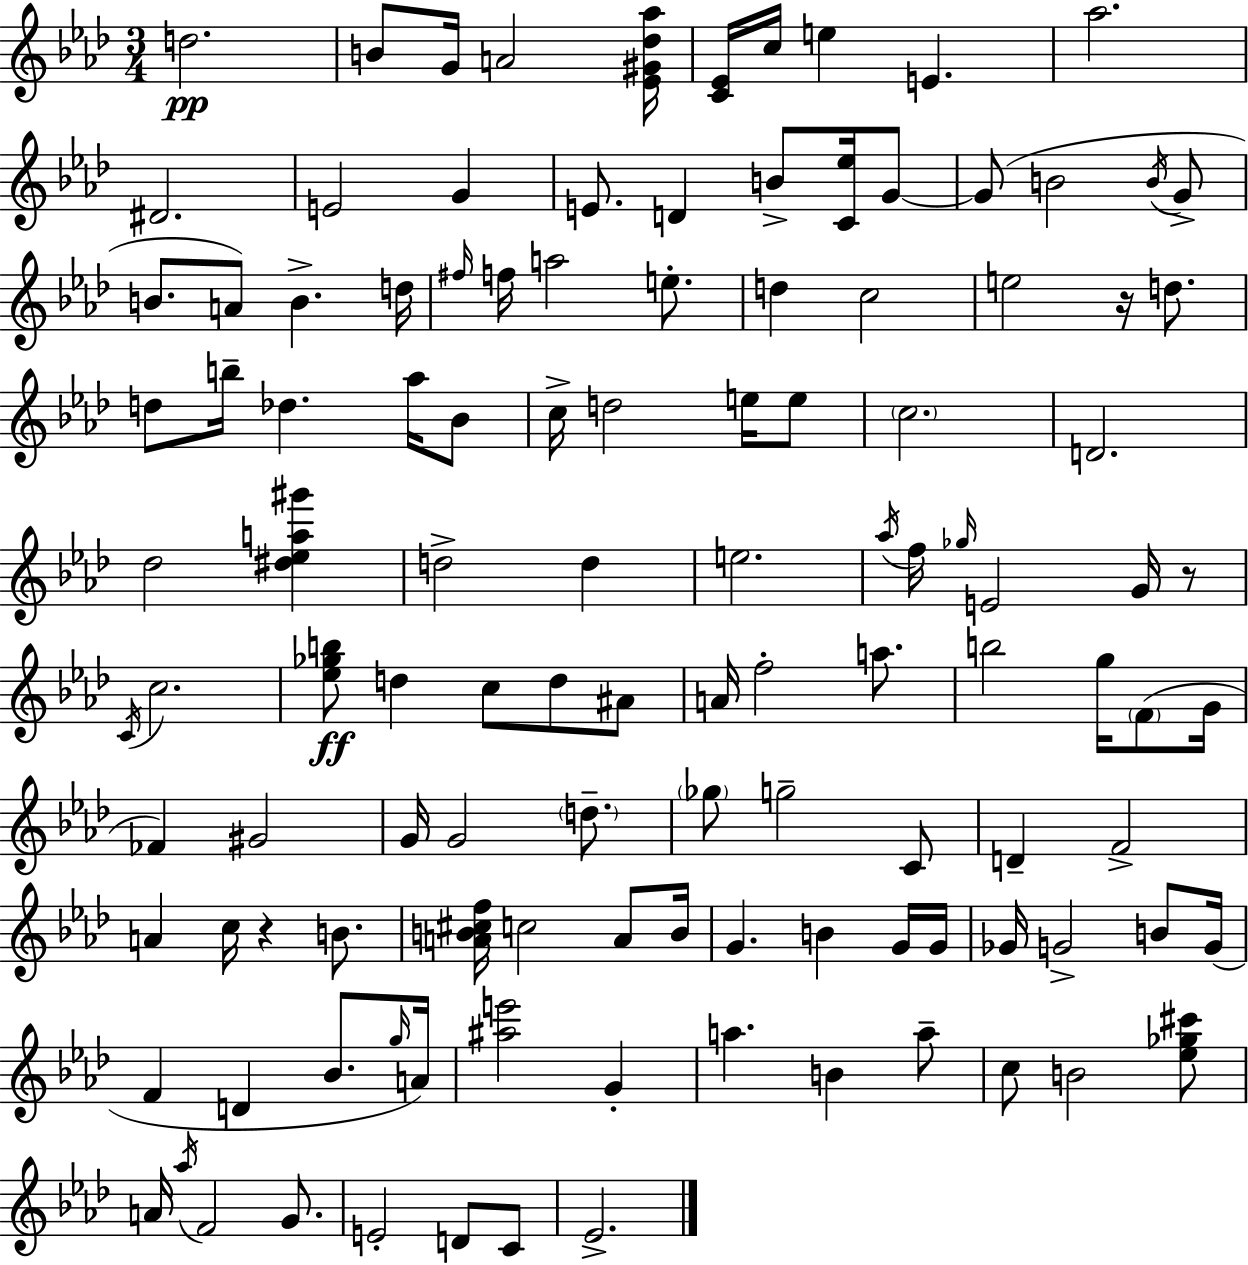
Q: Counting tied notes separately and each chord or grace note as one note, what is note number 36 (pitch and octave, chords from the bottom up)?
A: B5